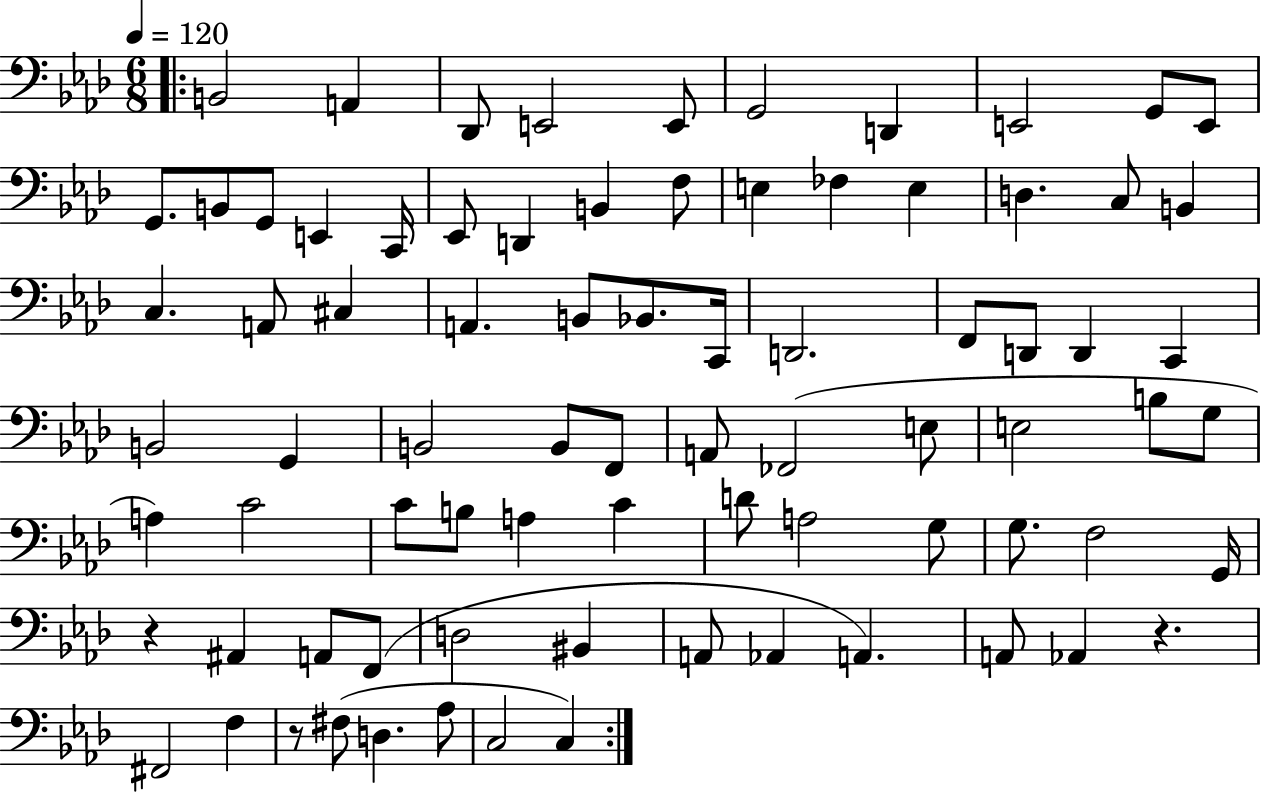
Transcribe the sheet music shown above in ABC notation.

X:1
T:
M:6/8
L:1/8
Q:1/4=120
K:Ab clef=bass
|: =B,,4 =A,,2 | D,, =E,,4 =E,, | G,,4 =D,,2 | =E,,4 G,, =E,, |
G,,3/2 =B,, G,, =E,,2 C,,/2 | E,, =D,,2 =B,,2 F, | =E,2 _F,2 =E,2 | =D,3 C, =B,,2 |
C,3 =A,, ^C,2 | =A,,3 =B,, _B,,3/2 C,,/2 | =D,,6 | F,, =D,, =D,,2 C,,2 |
=B,,4 G,,2 | =B,,4 =B,, F,, | =A,, (_F,,4 =E, | =E,4 =B, G, |
=A,2) C4 | C =B, =A,2 C2 | =D =A,4 G, | G,3/2 F,4 G,,/2 |
z2 ^A,,2 =A,, (F,, | =D,4 ^B,,2 | =A,, _A,,2 =A,,3) | =A,, _A,,2 z3 |
^F,,4 =F,2 | z (^F, =D,3 A, | C,4 C,2) :|